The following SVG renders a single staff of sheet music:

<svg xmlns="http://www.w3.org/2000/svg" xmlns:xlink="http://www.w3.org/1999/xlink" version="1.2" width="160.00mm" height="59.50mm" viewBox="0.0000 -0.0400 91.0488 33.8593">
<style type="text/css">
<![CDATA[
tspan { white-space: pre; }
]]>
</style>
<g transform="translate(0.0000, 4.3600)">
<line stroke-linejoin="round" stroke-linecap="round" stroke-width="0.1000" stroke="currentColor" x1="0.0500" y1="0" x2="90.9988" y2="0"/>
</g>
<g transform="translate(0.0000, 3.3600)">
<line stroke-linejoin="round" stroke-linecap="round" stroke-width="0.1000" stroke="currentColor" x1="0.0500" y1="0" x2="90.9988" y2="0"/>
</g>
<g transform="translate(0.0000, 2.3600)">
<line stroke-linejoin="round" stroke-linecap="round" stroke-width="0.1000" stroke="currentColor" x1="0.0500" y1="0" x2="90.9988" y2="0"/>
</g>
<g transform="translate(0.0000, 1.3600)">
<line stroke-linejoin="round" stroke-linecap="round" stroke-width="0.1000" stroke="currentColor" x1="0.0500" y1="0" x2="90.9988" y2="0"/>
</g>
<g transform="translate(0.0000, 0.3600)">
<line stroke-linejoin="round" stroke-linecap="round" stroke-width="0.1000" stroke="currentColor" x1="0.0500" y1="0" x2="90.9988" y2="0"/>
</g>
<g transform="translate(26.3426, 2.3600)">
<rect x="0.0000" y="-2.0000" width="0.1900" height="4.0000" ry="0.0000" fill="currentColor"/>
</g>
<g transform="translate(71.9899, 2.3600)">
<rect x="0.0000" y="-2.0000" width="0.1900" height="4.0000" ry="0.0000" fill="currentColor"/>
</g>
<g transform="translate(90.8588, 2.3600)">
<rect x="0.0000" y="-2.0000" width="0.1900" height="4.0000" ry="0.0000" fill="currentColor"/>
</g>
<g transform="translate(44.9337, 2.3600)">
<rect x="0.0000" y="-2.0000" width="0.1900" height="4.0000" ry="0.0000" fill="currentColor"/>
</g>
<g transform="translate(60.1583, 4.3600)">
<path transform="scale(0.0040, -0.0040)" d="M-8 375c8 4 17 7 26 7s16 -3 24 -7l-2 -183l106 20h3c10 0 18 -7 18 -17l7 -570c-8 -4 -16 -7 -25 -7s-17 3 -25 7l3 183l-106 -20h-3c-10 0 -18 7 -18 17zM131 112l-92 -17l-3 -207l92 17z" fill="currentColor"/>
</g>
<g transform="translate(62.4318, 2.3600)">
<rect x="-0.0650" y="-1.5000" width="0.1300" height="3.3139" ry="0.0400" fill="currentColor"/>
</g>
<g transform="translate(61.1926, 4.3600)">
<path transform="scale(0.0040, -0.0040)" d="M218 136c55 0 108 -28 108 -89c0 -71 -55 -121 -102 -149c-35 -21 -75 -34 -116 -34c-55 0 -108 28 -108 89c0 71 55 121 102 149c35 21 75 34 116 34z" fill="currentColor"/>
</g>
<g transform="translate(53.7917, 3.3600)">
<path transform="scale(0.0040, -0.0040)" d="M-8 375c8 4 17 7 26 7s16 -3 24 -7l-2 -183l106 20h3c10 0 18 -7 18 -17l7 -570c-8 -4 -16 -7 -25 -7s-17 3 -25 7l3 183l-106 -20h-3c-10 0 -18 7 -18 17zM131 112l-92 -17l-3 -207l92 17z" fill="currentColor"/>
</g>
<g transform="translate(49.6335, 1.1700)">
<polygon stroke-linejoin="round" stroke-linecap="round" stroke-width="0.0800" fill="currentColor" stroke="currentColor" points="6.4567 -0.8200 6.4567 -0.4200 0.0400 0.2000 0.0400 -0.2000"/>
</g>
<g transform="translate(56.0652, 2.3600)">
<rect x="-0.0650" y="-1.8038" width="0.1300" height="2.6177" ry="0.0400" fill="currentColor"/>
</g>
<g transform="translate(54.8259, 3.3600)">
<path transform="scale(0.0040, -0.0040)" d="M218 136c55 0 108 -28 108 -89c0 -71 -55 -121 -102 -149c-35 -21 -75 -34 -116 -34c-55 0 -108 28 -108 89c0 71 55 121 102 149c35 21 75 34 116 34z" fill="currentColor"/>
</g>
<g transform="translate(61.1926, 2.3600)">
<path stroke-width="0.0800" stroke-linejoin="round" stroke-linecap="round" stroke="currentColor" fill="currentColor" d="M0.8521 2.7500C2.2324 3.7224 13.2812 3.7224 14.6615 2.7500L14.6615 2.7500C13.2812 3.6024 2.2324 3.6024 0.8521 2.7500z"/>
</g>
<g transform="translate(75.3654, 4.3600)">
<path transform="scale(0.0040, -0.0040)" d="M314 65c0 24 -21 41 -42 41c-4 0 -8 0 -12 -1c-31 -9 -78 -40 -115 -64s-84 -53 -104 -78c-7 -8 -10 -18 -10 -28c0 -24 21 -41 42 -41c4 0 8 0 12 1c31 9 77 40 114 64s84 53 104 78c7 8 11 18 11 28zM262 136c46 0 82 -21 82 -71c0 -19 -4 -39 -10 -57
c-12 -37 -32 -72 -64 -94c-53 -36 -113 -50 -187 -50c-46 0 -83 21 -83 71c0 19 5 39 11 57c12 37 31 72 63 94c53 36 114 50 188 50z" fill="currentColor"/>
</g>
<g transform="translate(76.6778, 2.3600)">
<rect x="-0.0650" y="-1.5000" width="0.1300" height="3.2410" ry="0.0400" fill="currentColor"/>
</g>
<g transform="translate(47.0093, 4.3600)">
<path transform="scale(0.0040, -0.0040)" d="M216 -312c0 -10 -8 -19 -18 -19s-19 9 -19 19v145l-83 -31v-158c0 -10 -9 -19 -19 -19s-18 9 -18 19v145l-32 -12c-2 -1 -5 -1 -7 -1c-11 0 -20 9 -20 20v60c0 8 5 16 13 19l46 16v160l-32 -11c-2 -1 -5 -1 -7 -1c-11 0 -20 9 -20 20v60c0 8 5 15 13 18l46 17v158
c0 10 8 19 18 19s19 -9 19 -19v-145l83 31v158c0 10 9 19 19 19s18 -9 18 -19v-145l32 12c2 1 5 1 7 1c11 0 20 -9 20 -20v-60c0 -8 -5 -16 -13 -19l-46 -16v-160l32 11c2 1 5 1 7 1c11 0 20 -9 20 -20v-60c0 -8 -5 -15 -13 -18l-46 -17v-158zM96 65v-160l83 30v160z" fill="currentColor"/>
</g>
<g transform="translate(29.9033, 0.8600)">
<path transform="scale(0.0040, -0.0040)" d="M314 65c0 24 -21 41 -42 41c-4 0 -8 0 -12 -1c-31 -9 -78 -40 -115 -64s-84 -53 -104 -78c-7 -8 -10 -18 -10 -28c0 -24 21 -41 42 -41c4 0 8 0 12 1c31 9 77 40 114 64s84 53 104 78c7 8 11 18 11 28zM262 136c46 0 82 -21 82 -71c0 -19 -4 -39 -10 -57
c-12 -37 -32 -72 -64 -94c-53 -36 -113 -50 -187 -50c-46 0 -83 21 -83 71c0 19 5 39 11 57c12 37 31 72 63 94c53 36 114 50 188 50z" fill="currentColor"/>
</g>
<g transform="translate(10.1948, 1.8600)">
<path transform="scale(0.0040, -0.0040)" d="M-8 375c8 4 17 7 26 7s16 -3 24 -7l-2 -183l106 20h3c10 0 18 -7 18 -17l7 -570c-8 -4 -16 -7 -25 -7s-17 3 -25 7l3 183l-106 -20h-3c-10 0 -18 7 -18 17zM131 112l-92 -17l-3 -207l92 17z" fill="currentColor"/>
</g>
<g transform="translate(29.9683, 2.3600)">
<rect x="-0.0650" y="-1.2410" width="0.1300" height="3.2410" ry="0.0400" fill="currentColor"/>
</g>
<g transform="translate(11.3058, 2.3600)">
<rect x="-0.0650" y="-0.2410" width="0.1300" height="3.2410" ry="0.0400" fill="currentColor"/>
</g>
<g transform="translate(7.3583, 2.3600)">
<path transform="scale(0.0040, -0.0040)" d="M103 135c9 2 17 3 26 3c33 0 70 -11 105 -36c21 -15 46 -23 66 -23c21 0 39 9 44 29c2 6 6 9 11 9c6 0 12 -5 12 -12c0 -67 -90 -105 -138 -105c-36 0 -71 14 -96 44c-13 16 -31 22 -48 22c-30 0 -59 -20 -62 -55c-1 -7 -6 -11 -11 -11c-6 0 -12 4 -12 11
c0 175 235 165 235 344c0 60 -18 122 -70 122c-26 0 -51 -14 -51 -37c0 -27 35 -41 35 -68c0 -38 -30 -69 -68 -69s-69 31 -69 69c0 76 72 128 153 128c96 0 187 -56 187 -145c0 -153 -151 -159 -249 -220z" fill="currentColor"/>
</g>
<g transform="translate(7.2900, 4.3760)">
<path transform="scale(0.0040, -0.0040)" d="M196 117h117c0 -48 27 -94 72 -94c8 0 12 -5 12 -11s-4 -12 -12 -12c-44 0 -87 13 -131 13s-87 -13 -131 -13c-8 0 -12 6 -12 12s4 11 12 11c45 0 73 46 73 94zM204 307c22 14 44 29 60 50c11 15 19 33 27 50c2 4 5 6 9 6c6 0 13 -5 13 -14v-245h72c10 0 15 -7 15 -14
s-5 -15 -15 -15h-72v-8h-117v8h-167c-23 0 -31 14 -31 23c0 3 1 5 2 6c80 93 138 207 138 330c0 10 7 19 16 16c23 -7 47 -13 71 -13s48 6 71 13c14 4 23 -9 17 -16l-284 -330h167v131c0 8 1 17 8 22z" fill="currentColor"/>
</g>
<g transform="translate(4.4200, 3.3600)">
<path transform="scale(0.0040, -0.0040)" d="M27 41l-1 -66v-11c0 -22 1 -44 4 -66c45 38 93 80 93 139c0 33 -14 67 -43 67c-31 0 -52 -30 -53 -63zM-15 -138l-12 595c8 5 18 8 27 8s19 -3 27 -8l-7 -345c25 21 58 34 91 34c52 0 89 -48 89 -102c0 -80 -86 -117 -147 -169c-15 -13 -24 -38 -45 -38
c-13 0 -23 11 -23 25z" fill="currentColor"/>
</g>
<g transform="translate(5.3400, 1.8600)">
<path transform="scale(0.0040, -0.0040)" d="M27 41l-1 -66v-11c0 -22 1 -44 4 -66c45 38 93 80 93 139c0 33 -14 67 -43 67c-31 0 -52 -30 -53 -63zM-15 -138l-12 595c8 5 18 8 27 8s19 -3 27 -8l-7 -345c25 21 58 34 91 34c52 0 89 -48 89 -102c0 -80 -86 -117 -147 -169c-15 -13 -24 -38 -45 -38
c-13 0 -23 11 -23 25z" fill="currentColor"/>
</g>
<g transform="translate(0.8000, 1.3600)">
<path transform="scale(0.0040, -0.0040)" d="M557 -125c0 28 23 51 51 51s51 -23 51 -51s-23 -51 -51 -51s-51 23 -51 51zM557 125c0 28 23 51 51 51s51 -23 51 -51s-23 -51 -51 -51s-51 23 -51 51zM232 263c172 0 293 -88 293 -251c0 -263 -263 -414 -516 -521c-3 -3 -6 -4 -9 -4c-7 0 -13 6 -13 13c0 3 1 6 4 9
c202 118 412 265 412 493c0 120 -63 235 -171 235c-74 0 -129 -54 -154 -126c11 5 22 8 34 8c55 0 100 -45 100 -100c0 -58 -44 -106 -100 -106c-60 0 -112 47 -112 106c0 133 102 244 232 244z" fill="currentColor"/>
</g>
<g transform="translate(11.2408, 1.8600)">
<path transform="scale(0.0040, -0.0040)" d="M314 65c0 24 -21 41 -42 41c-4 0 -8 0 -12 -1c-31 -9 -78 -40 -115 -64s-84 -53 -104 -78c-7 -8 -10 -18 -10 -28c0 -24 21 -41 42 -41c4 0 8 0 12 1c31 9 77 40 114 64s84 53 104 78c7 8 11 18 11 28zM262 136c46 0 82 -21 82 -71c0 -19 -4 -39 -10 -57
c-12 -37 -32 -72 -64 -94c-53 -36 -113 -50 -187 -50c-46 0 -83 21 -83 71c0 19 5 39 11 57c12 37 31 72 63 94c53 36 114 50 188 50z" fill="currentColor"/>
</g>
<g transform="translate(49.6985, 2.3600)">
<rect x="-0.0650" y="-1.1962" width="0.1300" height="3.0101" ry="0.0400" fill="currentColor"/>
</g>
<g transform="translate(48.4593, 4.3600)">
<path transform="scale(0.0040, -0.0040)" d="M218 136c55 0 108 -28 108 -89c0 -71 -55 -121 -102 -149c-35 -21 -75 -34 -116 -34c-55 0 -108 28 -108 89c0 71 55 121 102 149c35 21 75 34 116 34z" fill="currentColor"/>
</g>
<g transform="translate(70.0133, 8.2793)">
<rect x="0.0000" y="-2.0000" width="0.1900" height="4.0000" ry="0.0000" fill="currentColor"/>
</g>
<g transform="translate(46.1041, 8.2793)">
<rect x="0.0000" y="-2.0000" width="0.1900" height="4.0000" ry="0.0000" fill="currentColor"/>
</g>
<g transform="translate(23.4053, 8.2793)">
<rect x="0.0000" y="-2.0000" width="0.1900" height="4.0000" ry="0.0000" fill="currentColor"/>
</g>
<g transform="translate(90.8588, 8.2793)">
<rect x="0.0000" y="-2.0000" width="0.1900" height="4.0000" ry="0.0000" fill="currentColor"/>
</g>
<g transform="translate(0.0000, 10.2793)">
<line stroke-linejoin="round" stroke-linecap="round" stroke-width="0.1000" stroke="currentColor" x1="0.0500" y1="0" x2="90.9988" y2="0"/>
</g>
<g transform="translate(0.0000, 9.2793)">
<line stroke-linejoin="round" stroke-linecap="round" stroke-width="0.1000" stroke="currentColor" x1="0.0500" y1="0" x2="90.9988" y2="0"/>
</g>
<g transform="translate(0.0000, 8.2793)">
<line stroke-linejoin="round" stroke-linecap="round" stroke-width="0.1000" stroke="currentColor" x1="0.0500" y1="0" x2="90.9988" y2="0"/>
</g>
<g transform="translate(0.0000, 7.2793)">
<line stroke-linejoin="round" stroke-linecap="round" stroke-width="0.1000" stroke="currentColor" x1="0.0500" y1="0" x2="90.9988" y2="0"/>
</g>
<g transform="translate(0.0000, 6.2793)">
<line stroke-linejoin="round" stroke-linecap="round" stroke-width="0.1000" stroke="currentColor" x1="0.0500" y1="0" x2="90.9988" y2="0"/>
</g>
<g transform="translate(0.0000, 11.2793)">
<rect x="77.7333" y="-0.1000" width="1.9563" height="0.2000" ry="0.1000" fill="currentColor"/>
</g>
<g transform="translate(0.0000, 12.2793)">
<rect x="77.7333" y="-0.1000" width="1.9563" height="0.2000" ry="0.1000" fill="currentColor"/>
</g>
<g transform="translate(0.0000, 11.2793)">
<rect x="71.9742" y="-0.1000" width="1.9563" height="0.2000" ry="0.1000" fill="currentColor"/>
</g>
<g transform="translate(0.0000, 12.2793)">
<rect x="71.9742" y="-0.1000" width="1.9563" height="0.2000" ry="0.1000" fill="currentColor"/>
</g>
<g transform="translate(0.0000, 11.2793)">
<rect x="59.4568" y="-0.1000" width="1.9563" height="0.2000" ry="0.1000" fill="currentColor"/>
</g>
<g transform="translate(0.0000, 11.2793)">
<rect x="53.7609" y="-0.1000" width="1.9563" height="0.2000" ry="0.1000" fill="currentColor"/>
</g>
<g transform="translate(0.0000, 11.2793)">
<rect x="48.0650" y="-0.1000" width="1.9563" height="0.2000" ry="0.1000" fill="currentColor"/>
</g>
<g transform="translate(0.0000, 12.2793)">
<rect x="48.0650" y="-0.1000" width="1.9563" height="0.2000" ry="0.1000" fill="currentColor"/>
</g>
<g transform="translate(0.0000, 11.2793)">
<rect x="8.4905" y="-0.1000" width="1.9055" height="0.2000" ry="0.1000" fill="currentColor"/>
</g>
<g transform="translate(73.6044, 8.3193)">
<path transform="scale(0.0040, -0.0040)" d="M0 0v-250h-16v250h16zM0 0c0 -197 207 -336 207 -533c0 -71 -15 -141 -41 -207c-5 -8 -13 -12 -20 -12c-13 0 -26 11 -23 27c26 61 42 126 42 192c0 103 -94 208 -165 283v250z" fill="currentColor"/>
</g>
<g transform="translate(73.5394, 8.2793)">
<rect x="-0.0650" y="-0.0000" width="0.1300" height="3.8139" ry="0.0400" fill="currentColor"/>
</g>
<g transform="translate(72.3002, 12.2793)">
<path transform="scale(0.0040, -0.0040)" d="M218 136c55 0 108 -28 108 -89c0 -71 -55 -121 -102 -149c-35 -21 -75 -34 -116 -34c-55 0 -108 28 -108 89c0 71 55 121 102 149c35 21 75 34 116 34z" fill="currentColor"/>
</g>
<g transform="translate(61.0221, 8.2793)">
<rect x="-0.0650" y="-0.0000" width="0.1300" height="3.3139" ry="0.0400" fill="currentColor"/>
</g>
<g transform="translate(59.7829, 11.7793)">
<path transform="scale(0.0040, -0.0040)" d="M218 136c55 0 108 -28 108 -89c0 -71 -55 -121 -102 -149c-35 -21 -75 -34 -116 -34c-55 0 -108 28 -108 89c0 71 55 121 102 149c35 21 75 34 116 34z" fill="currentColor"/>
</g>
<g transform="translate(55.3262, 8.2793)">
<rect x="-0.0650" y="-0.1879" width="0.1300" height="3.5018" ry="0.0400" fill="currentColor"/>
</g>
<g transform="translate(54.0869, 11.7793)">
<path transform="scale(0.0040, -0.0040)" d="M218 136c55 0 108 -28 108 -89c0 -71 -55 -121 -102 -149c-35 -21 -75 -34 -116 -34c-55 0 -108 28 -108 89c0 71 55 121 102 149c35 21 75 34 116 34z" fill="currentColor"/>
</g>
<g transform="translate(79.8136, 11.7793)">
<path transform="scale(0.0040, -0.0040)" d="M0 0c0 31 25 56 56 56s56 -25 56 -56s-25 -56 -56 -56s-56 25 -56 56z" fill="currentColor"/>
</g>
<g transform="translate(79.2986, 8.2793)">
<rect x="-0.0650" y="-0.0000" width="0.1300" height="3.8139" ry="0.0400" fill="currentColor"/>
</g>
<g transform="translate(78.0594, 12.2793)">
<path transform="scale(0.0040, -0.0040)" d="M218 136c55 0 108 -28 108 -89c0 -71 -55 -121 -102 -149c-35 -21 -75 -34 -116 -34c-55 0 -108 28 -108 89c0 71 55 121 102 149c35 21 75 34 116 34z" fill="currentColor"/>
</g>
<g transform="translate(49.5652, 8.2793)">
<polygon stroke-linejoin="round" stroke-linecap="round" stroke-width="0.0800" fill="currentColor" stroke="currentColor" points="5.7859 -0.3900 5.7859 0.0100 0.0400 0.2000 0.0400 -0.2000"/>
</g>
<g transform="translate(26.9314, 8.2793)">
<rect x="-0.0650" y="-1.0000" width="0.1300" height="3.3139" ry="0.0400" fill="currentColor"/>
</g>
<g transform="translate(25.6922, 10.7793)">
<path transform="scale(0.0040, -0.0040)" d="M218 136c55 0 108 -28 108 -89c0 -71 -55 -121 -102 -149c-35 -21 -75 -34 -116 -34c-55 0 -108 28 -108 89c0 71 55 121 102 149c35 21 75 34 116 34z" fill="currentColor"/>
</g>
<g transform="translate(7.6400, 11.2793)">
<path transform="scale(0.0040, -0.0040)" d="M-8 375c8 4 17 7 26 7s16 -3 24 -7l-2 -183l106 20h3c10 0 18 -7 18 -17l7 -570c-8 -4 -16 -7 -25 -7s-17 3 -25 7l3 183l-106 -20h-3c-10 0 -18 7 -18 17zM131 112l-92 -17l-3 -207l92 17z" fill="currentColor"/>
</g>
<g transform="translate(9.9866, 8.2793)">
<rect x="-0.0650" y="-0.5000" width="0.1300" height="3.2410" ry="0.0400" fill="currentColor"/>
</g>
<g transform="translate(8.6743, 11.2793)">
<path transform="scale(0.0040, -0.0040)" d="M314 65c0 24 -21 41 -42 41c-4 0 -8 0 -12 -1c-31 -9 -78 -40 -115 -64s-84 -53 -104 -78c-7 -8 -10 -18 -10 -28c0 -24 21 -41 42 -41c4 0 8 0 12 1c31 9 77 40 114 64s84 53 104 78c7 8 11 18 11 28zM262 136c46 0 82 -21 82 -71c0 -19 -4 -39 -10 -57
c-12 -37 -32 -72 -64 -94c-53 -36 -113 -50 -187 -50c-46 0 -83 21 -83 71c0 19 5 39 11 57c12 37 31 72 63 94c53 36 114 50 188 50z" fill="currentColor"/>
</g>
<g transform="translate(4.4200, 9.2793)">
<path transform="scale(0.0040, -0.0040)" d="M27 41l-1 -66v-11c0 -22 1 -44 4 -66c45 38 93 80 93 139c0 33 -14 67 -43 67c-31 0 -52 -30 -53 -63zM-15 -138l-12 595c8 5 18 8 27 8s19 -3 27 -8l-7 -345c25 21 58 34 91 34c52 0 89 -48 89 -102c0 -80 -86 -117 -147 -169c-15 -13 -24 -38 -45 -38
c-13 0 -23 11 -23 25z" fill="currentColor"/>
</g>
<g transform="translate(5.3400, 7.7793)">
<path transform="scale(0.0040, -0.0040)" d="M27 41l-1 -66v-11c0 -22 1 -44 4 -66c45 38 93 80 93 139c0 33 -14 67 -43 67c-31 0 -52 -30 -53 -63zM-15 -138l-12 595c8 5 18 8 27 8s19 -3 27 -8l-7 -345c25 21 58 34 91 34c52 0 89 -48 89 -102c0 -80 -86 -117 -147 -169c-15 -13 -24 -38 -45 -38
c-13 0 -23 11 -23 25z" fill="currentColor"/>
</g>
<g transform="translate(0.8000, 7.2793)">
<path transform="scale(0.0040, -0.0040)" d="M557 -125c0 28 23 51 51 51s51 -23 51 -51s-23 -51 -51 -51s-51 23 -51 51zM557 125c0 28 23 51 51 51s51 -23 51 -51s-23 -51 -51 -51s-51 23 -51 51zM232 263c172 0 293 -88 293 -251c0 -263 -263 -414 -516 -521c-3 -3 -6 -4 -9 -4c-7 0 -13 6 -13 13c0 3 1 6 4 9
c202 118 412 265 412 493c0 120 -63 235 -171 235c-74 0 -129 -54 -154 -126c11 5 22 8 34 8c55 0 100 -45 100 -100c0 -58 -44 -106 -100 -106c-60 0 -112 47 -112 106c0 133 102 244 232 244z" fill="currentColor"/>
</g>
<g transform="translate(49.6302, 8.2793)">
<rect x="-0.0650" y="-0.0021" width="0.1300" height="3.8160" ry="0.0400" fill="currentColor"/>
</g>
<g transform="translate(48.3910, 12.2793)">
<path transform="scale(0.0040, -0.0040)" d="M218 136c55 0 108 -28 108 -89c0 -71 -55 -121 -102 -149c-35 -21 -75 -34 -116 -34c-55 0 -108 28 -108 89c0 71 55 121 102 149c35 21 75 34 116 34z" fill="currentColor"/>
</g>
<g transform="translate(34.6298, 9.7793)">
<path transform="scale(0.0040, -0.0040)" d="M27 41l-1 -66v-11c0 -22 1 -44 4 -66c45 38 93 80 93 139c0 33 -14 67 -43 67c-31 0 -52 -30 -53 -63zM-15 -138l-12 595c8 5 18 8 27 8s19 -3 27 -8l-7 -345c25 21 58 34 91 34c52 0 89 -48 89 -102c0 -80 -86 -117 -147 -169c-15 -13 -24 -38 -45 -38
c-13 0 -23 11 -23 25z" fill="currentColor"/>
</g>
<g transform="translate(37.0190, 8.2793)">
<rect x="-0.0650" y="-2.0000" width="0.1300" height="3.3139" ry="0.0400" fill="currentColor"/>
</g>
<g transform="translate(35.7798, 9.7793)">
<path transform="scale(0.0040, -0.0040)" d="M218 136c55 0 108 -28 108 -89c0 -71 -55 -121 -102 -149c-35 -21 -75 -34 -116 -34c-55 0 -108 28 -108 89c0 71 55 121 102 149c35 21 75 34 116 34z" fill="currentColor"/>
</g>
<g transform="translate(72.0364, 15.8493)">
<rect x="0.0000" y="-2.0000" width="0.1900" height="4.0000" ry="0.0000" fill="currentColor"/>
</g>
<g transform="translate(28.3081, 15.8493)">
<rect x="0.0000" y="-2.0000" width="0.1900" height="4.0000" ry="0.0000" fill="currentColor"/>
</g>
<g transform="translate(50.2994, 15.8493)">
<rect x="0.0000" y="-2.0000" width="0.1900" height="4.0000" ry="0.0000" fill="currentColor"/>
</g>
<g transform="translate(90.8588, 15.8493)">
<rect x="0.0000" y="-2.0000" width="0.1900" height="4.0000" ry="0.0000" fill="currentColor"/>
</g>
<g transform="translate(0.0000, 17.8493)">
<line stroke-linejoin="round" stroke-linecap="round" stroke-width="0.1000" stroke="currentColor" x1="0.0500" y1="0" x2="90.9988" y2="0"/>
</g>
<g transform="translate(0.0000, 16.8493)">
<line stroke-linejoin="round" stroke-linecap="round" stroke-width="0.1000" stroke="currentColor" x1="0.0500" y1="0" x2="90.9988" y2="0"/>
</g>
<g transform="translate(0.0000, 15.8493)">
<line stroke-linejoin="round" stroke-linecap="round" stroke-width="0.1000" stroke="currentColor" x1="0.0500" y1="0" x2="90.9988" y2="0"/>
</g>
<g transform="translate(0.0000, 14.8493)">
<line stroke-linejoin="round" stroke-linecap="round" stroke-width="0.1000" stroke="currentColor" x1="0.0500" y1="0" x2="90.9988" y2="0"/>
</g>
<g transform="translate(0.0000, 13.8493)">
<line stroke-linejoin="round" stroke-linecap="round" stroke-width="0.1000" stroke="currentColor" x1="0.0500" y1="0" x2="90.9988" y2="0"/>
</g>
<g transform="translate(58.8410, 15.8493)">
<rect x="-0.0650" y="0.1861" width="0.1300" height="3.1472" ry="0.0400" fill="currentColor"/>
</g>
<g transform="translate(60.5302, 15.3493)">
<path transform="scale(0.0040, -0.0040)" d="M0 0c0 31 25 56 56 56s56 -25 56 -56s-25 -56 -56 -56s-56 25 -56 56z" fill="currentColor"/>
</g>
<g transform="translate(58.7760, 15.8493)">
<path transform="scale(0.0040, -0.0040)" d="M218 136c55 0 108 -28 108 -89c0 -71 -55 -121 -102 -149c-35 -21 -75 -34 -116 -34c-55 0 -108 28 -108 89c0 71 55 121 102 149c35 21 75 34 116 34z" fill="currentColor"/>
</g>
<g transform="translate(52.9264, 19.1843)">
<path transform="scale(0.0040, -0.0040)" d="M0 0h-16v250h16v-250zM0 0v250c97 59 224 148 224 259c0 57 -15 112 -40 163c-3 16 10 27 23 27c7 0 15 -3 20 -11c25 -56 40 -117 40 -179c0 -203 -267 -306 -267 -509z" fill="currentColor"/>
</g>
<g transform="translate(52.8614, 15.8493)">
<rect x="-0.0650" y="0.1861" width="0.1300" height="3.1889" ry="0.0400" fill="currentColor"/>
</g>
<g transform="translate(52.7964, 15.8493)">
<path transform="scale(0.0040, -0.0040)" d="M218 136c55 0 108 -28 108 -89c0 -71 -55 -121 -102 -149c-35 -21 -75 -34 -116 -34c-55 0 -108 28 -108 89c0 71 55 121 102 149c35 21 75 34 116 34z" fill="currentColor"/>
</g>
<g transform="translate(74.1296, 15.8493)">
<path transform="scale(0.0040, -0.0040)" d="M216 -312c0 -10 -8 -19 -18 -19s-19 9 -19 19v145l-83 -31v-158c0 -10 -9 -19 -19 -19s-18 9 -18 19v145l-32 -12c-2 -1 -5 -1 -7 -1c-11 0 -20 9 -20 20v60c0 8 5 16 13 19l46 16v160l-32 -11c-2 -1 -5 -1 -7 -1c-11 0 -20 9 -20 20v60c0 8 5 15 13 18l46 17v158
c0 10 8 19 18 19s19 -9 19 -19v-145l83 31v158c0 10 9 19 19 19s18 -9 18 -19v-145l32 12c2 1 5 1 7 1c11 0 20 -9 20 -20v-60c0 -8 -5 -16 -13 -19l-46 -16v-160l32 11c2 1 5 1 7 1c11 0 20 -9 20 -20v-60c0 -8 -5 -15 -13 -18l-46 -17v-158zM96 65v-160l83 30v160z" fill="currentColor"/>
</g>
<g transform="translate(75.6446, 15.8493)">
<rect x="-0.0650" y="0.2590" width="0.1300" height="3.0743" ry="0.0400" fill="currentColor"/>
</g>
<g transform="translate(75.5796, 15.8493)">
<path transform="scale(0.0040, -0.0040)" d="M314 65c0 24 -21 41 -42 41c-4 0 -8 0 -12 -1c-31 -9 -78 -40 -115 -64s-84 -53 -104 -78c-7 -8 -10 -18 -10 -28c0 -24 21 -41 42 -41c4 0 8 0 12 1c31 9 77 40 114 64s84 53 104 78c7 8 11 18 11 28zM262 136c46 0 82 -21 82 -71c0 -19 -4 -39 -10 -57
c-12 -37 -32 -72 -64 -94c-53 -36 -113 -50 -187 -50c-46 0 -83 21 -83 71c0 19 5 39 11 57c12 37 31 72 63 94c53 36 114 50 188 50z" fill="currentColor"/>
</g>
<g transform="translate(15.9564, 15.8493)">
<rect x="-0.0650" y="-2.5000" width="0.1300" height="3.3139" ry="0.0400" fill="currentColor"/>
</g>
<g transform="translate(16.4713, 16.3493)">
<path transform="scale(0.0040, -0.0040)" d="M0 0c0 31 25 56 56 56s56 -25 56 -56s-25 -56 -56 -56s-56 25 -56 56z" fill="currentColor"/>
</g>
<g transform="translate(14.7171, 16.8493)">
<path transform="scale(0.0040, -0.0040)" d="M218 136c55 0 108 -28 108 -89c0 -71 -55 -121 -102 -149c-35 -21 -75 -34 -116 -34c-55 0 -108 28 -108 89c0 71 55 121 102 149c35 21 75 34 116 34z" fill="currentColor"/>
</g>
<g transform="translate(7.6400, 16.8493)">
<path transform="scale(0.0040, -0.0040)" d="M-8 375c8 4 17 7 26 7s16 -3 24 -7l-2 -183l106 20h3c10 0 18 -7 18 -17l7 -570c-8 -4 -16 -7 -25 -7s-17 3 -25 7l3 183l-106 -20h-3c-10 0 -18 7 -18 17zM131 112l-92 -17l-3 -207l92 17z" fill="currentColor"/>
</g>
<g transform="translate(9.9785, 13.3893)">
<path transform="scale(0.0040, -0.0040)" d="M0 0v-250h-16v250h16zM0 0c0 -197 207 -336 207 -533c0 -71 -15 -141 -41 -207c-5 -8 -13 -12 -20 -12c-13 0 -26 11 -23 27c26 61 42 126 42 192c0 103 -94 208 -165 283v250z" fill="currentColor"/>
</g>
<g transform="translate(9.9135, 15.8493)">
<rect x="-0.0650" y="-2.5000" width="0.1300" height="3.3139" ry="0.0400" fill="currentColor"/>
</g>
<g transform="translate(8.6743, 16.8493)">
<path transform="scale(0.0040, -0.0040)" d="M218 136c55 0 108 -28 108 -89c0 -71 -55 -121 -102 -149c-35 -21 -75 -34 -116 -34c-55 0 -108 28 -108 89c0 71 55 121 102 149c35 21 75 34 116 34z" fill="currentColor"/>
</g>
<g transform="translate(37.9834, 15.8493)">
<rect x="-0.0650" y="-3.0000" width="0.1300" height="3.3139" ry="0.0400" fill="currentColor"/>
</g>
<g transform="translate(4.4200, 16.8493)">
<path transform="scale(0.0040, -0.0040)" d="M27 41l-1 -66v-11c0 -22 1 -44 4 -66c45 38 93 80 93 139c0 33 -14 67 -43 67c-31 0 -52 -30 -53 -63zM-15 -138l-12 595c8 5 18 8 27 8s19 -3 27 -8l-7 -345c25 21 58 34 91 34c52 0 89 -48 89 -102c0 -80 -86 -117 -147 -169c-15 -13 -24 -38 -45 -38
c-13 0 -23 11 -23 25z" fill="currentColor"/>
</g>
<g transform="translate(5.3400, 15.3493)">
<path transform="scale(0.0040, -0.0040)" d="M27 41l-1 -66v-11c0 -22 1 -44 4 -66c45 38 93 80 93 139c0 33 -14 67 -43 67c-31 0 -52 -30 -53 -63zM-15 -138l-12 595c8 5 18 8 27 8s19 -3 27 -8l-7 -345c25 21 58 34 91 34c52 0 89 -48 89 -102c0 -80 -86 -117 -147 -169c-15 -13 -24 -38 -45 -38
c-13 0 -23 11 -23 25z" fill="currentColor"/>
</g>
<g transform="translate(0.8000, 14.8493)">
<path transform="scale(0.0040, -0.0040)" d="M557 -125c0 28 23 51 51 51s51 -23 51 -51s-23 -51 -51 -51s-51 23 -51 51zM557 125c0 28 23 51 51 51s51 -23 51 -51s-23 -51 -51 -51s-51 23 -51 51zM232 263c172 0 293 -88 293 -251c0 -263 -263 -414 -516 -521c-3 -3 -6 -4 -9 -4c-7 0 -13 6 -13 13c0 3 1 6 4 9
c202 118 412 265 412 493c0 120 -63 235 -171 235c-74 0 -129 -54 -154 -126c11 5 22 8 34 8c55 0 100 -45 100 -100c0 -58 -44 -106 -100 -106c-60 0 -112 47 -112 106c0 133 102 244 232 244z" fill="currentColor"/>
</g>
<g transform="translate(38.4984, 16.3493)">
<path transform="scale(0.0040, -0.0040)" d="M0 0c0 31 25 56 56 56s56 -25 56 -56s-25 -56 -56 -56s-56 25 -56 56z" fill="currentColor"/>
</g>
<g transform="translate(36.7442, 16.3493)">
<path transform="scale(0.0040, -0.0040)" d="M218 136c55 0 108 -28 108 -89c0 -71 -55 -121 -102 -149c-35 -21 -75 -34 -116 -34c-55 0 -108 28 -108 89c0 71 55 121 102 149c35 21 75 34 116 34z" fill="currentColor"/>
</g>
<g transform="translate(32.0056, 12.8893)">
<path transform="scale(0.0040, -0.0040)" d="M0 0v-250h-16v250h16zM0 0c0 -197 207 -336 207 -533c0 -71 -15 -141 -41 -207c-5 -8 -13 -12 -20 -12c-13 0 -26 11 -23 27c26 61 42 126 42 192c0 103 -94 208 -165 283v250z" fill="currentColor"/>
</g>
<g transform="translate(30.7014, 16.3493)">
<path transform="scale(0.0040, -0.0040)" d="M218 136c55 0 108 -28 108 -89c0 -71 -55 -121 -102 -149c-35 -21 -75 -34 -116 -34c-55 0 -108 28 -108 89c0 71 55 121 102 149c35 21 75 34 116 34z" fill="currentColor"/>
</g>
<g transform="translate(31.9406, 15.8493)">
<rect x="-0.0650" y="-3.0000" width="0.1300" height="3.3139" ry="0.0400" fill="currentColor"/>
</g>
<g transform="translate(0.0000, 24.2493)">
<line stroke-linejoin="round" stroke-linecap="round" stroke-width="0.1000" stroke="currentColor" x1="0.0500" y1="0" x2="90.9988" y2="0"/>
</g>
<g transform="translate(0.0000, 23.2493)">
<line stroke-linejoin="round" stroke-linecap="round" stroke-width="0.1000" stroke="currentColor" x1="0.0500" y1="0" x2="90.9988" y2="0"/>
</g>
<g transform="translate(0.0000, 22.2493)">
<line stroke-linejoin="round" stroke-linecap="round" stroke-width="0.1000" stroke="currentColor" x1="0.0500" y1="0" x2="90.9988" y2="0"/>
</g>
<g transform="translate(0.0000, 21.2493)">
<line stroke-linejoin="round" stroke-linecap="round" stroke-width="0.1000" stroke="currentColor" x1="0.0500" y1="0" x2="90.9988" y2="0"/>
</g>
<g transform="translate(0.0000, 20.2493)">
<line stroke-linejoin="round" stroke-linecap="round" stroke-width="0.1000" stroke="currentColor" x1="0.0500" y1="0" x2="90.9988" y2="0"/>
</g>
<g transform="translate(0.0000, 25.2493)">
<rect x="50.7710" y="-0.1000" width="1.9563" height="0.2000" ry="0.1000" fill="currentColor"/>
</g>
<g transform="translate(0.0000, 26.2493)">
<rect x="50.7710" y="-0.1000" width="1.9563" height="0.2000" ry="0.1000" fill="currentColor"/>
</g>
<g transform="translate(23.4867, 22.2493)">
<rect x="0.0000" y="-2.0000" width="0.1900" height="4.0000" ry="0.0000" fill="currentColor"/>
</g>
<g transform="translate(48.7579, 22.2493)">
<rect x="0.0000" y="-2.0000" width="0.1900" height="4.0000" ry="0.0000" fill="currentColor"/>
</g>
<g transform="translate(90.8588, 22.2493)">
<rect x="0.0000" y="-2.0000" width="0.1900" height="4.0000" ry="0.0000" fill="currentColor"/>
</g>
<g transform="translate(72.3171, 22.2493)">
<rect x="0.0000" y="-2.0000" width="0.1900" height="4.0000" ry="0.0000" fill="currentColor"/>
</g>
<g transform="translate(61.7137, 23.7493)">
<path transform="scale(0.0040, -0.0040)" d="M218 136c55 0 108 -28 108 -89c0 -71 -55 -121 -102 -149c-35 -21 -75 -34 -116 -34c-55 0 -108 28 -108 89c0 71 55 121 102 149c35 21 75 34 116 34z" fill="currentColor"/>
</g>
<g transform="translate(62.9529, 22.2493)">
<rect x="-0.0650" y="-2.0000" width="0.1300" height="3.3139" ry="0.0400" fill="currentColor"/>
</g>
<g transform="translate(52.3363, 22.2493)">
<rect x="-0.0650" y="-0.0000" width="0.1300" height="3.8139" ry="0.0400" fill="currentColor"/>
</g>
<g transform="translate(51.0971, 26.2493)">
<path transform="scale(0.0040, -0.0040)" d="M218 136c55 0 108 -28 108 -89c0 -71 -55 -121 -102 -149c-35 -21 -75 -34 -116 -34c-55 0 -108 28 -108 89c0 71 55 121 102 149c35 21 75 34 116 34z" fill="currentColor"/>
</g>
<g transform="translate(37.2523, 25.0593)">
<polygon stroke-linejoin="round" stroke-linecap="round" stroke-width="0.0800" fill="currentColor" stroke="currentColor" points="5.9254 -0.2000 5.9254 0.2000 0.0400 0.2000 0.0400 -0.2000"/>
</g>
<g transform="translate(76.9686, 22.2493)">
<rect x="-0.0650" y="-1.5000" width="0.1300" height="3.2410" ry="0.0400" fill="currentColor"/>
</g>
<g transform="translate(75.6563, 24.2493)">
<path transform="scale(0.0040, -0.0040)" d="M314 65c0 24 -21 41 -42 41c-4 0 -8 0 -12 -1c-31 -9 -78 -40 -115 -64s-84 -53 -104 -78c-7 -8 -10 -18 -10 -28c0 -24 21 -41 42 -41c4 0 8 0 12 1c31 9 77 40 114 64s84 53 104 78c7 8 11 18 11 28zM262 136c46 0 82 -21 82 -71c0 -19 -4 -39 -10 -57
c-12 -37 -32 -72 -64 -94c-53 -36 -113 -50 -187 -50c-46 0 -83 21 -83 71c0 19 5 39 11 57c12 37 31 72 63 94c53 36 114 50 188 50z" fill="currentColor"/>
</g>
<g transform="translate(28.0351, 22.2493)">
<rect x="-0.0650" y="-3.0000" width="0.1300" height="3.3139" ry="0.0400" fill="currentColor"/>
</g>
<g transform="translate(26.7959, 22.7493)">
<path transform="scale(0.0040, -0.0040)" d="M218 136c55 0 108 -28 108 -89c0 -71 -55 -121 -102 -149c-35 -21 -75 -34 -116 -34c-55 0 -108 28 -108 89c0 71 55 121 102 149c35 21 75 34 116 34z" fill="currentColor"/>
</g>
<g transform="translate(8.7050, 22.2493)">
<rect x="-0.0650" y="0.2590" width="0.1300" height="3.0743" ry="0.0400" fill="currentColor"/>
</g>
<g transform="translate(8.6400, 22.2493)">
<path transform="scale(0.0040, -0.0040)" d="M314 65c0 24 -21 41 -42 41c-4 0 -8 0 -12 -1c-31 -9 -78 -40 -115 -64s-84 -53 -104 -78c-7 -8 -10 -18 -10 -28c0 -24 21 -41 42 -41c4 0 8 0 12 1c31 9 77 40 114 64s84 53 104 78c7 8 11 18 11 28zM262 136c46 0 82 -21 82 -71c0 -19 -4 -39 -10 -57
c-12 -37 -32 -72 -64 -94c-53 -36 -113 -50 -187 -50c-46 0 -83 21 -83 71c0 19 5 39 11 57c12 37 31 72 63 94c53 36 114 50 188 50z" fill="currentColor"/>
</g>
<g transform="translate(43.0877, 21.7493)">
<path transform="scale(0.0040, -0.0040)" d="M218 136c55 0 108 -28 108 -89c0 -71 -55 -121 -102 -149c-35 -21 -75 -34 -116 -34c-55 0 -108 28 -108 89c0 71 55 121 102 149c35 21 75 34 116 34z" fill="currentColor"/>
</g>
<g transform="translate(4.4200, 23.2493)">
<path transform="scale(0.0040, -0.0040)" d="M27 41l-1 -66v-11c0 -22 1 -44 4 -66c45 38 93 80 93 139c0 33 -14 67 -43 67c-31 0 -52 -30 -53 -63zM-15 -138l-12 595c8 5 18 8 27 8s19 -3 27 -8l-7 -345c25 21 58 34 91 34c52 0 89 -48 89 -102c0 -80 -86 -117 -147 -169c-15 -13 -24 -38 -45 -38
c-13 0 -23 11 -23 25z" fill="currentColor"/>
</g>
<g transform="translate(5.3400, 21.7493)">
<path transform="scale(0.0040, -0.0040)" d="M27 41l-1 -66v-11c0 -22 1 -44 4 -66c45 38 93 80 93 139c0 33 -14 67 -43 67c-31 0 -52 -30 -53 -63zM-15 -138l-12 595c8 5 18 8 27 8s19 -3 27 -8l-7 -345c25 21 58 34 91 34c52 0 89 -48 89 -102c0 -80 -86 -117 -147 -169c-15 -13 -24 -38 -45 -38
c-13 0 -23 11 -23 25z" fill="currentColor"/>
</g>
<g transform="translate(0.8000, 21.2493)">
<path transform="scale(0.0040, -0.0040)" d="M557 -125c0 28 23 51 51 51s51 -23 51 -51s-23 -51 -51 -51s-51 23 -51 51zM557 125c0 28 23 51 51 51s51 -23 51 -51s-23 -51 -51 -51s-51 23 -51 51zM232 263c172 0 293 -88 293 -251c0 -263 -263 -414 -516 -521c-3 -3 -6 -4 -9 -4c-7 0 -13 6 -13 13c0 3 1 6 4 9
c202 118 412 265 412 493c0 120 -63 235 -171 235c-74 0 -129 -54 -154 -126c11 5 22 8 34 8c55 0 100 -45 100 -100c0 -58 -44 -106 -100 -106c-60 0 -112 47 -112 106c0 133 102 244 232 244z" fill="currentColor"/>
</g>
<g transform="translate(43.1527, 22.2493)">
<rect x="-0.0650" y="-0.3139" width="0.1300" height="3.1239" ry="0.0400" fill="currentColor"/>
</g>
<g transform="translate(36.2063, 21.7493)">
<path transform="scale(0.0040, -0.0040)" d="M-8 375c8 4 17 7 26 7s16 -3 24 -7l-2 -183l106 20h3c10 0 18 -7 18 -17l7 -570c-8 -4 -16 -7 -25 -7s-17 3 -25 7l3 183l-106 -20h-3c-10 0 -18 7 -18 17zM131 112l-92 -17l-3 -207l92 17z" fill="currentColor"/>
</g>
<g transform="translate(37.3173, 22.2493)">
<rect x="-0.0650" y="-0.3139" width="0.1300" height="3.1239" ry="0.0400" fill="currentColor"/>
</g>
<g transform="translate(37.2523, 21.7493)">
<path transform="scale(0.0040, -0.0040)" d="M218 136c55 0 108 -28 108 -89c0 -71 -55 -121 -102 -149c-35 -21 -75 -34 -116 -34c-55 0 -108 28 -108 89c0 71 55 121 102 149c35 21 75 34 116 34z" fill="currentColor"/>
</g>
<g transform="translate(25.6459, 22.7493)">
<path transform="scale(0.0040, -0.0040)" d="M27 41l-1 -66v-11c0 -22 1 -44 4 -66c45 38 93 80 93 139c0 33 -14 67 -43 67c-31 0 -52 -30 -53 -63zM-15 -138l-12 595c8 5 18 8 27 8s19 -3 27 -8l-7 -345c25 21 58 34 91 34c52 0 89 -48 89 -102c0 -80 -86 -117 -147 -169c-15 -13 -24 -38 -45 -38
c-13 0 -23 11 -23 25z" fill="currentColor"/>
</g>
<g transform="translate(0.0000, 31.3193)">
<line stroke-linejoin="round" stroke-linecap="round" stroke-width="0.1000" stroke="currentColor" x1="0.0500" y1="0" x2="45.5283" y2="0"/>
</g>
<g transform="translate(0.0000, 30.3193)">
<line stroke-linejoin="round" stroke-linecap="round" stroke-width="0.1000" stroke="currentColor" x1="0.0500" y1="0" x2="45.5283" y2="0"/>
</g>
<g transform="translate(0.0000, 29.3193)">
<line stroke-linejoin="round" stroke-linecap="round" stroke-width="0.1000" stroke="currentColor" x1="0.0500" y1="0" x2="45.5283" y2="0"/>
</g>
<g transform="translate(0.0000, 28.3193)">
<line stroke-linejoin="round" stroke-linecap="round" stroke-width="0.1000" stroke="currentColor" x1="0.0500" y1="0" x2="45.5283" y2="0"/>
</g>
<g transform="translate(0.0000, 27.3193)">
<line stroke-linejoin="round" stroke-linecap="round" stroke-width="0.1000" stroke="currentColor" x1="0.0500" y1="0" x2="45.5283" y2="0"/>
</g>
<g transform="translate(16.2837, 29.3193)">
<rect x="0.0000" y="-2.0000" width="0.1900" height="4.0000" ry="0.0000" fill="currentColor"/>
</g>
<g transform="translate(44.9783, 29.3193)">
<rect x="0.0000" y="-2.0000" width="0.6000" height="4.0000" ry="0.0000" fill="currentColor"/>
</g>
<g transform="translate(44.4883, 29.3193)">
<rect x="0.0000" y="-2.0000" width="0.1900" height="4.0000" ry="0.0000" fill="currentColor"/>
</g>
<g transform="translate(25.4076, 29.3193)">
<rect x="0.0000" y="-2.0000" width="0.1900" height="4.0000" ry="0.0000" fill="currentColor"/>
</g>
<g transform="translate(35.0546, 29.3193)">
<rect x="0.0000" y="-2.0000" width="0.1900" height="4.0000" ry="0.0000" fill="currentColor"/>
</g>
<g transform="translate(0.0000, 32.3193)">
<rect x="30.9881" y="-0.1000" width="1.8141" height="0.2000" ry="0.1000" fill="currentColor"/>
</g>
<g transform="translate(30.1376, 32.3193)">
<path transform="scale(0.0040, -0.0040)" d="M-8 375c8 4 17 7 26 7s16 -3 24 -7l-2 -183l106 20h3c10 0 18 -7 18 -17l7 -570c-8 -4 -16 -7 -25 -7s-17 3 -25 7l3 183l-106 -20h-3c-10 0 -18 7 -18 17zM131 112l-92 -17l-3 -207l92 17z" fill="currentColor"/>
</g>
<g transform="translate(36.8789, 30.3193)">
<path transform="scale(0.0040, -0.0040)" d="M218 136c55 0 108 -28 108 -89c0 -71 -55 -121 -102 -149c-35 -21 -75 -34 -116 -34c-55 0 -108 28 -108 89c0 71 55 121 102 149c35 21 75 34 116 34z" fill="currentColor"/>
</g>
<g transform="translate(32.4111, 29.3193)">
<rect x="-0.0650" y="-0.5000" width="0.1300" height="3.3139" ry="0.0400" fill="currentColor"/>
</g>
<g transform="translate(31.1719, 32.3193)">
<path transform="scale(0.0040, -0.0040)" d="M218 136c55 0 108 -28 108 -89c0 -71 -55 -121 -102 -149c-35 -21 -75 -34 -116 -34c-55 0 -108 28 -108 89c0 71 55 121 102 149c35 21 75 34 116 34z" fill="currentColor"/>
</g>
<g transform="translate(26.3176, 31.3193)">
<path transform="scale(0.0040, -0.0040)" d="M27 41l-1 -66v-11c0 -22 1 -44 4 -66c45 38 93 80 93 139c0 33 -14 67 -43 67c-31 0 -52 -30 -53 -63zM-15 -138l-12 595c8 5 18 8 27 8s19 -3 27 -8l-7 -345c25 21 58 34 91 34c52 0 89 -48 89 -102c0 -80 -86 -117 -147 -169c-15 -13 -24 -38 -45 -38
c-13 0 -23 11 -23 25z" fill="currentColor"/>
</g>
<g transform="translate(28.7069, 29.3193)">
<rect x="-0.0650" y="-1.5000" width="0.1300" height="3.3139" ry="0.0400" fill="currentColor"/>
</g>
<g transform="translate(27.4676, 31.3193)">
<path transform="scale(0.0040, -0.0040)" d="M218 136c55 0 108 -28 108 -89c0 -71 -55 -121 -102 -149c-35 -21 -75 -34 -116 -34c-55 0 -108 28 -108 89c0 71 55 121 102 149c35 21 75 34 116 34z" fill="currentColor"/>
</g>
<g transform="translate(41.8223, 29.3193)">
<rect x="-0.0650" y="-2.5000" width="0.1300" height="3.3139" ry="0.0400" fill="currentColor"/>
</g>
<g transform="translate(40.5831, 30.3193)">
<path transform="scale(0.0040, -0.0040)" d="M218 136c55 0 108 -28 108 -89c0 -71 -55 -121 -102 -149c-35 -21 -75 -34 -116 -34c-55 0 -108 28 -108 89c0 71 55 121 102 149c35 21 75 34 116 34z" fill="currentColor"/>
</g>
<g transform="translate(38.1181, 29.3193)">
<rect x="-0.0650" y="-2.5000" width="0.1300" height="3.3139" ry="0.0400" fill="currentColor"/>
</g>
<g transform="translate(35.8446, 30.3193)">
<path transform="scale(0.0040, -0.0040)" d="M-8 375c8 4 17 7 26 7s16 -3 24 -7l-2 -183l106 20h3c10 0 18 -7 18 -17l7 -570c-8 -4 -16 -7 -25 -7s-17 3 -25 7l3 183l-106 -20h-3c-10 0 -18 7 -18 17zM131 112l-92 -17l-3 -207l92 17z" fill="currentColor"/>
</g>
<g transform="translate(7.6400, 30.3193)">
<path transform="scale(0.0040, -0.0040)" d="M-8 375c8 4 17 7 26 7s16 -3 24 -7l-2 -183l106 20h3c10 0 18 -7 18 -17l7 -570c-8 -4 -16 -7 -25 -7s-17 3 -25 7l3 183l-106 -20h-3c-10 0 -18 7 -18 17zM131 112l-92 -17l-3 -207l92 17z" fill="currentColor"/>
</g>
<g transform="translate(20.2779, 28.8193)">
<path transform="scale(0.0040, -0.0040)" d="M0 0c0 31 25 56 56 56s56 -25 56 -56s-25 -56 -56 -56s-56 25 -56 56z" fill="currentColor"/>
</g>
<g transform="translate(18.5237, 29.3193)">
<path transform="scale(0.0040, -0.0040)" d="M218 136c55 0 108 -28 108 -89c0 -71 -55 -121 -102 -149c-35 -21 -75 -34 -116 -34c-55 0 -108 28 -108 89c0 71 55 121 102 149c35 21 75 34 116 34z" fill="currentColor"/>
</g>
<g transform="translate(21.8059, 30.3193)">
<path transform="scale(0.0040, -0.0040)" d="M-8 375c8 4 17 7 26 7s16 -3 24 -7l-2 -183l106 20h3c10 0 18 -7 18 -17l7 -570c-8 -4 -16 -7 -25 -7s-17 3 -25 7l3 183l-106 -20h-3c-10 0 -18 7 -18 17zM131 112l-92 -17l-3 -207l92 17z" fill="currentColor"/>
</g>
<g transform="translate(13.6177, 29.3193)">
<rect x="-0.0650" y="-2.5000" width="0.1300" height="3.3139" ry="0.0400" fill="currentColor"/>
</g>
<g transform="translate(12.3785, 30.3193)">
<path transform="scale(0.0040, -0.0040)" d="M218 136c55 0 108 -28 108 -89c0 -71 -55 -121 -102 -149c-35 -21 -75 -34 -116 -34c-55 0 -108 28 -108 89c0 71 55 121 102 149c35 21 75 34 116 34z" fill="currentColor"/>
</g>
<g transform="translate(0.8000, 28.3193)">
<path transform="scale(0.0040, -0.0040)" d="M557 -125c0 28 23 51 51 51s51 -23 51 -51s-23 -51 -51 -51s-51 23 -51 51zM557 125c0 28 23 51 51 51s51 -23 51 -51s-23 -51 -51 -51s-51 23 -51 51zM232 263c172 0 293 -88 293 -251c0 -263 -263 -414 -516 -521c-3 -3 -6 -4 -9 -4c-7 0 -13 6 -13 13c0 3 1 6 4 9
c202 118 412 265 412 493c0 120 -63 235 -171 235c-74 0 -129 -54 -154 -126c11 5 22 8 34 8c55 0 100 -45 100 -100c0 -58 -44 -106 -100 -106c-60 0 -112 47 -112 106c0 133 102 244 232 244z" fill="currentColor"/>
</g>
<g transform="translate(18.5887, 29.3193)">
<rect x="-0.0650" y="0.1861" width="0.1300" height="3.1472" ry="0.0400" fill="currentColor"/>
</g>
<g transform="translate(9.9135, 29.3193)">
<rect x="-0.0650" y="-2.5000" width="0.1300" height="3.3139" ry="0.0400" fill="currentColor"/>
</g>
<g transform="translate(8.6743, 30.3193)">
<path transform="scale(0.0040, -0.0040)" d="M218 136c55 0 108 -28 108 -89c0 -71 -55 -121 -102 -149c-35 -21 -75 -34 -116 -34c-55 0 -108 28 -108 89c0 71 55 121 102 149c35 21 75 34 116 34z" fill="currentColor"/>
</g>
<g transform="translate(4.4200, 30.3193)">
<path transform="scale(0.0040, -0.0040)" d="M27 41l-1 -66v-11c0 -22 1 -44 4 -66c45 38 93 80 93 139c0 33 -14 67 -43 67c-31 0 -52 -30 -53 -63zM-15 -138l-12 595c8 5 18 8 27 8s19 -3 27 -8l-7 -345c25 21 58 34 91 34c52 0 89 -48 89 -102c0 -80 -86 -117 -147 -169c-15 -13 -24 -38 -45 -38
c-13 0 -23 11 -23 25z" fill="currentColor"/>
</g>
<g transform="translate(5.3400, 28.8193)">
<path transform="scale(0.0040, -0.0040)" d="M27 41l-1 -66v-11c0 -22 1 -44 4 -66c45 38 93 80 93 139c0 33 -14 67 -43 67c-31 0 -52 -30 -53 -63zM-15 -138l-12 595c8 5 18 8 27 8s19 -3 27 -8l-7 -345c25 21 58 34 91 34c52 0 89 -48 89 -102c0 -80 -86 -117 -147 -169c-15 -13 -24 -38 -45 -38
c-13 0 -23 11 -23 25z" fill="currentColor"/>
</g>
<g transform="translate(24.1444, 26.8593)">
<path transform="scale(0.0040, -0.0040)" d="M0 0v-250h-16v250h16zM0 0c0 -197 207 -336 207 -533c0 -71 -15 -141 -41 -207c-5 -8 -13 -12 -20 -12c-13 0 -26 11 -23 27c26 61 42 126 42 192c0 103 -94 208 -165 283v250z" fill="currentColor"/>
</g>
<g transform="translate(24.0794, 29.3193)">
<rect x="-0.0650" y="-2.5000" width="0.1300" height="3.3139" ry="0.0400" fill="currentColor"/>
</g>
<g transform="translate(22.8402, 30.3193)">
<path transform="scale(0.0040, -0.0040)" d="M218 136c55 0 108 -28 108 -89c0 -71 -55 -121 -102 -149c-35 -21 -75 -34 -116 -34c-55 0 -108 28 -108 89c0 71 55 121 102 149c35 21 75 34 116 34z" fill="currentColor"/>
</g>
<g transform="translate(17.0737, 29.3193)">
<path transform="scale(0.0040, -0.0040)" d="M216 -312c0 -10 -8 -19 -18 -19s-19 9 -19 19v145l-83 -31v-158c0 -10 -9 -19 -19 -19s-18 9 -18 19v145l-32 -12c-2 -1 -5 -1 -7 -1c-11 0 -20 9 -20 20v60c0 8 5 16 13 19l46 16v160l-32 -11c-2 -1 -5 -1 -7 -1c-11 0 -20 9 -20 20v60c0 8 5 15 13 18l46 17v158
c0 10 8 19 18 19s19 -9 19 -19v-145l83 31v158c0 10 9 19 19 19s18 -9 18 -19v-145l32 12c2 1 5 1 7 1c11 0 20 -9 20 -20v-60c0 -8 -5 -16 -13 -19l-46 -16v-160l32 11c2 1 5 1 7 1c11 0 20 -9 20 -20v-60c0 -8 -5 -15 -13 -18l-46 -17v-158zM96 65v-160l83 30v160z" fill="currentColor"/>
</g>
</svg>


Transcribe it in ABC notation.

X:1
T:
M:2/4
L:1/8
K:Bb clef=bass
=E,4 | G,4 | ^G,, =B,, =G,,2- | G,,4 |
=E,,4 | F,,2 _A,,2 | C,, D,, D,,2 | C,, C,,3 |
=B,, =B,,3 | C, C,3 | D, D,3 | ^D,4 |
D,4 | _C,2 =E, =E, | C,,2 A,,2 | G,,4 |
=B,,2 =B,,2 | ^D,3 =B,, | _G,,2 =E,,2 | =B,,2 =B,,2 |]